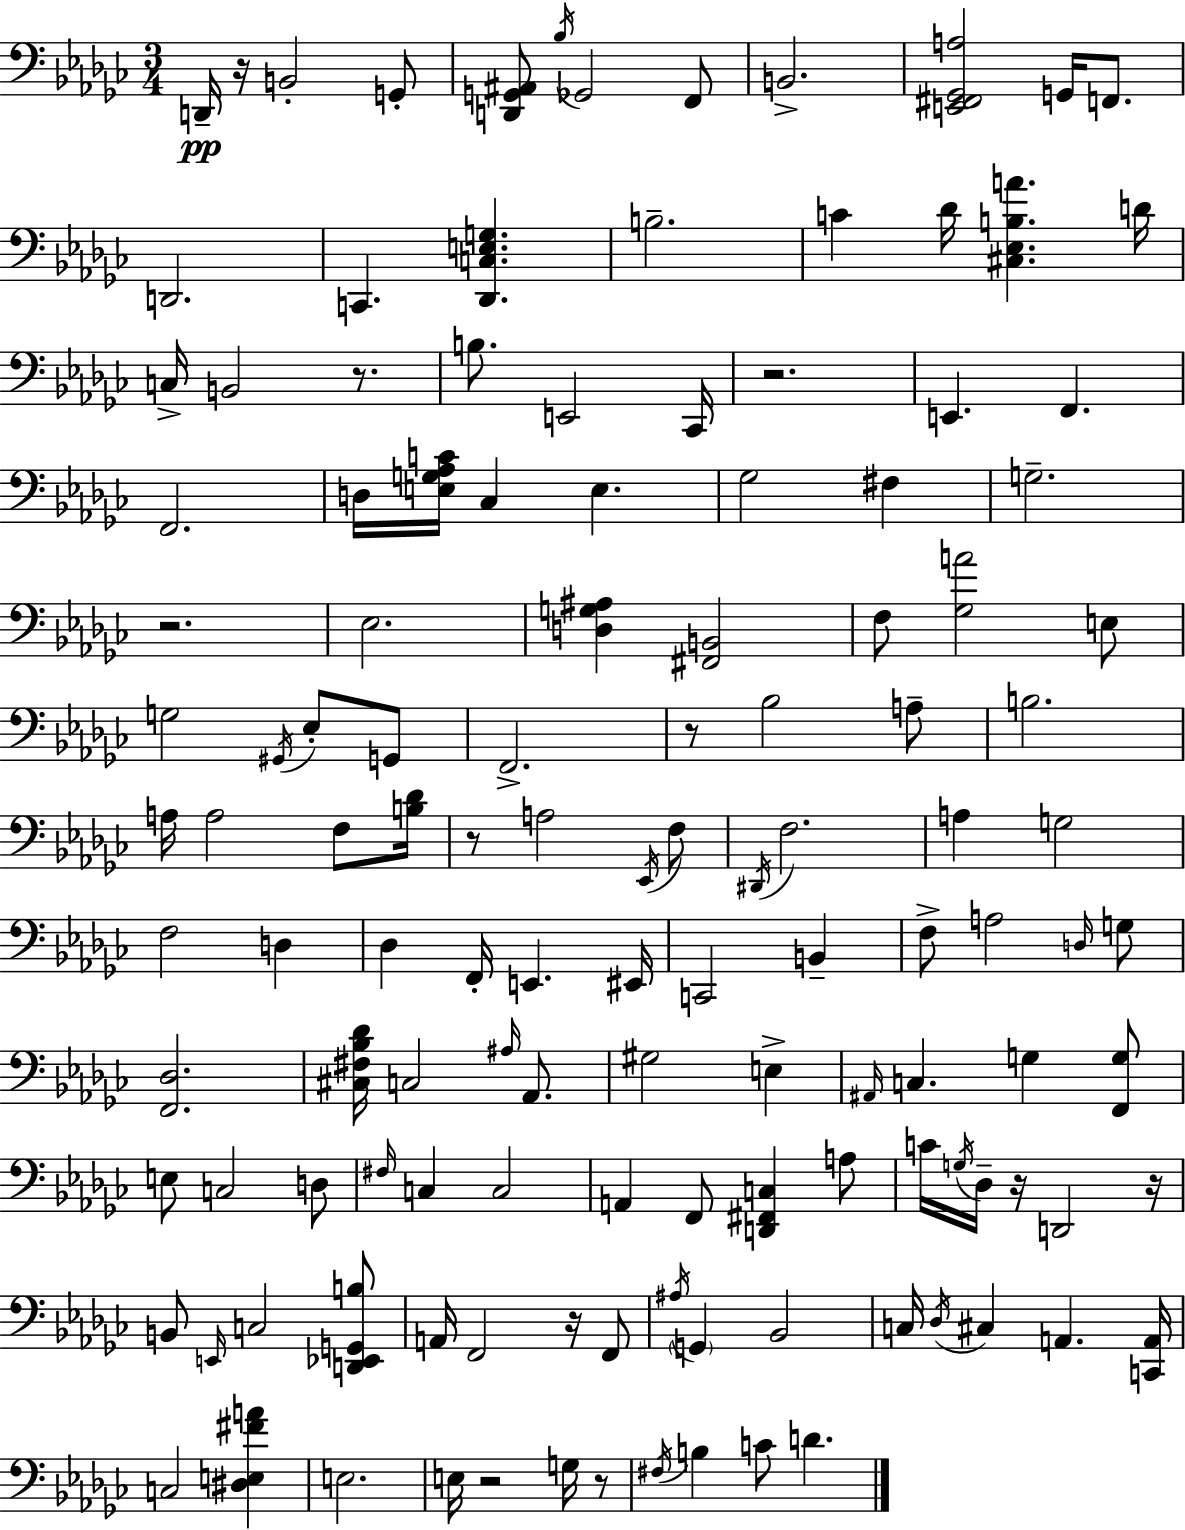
{
  \clef bass
  \numericTimeSignature
  \time 3/4
  \key ees \minor
  d,16--\pp r16 b,2-. g,8-. | <d, g, ais,>8 \acciaccatura { bes16 } ges,2 f,8 | b,2.-> | <e, fis, ges, a>2 g,16 f,8. | \break d,2. | c,4. <des, c e g>4. | b2.-- | c'4 des'16 <cis ees b a'>4. d'16 | \break c16-> b,2 r8. | b8. e,2 ces,16 | r2. | e,4. f,4. | \break f,2. | d16 <e g aes c'>16 ces4 e4. | ges2 fis4 | g2.-- | \break r2. | ees2. | <d g ais>4 <fis, b,>2 | f8 <ges a'>2 e8 | \break g2 \acciaccatura { gis,16 } ees8-. g,8 | f,2.-> | r8 bes2 a8-- | b2. | \break a16 a2 f8 <b des'>16 | r8 a2 \acciaccatura { ees,16 } f8 | \acciaccatura { dis,16 } f2. | a4 g2 | \break f2 d4 | des4 f,16-. e,4. eis,16 | c,2 b,4-- | f8-> a2 \grace { d16 } g8 | \break <f, des>2. | <cis fis bes des'>16 c2 \grace { ais16 } aes,8. | gis2 e4-> | \grace { ais,16 } c4. g4 <f, g>8 | \break e8 c2 d8 | \grace { fis16 } c4 c2 | a,4 f,8 <d, fis, c>4 a8 | c'16 \acciaccatura { g16 } des16-- r16 d,2 r16 | \break b,8 \grace { e,16 } c2 <d, ees, g, b>8 | a,16 f,2 r16 f,8 | \acciaccatura { ais16 } \parenthesize g,4 bes,2 | c16 \acciaccatura { des16 } cis4 a,4. <c, a,>16 | \break c2 <dis e fis' a'>4 | e2. | e16 r2 g16 r8 | \acciaccatura { fis16 } b4 c'8 d'4. | \break \bar "|."
}